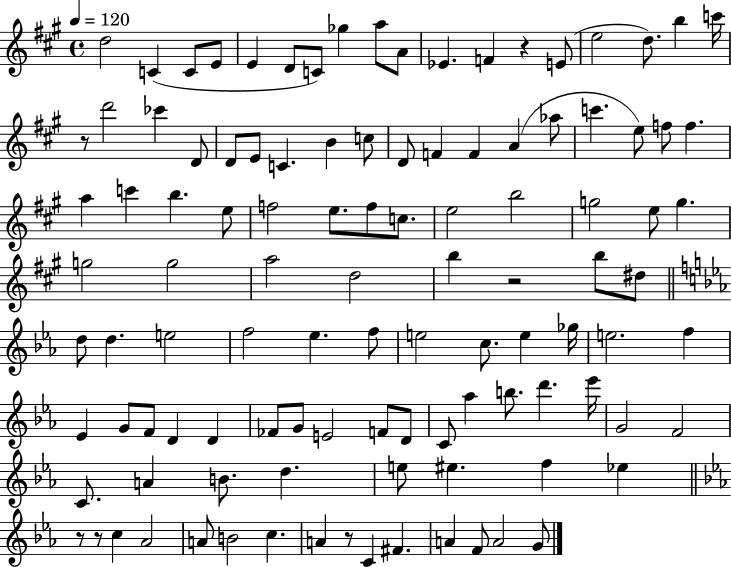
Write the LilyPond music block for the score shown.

{
  \clef treble
  \time 4/4
  \defaultTimeSignature
  \key a \major
  \tempo 4 = 120
  d''2 c'4( c'8 e'8 | e'4 d'8 c'8) ges''4 a''8 a'8 | ees'4. f'4 r4 e'8( | e''2 d''8.) b''4 c'''16 | \break r8 d'''2 ces'''4 d'8 | d'8 e'8 c'4. b'4 c''8 | d'8 f'4 f'4 a'4( aes''8 | c'''4. e''8) f''8 f''4. | \break a''4 c'''4 b''4. e''8 | f''2 e''8. f''8 c''8. | e''2 b''2 | g''2 e''8 g''4. | \break g''2 g''2 | a''2 d''2 | b''4 r2 b''8 dis''8 | \bar "||" \break \key ees \major d''8 d''4. e''2 | f''2 ees''4. f''8 | e''2 c''8. e''4 ges''16 | e''2. f''4 | \break ees'4 g'8 f'8 d'4 d'4 | fes'8 g'8 e'2 f'8 d'8 | c'8 aes''4 b''8. d'''4. ees'''16 | g'2 f'2 | \break c'8. a'4 b'8. d''4. | e''8 eis''4. f''4 ees''4 | \bar "||" \break \key c \minor r8 r8 c''4 aes'2 | a'8 b'2 c''4. | a'4 r8 c'4 fis'4. | a'4 f'8 a'2 g'8 | \break \bar "|."
}